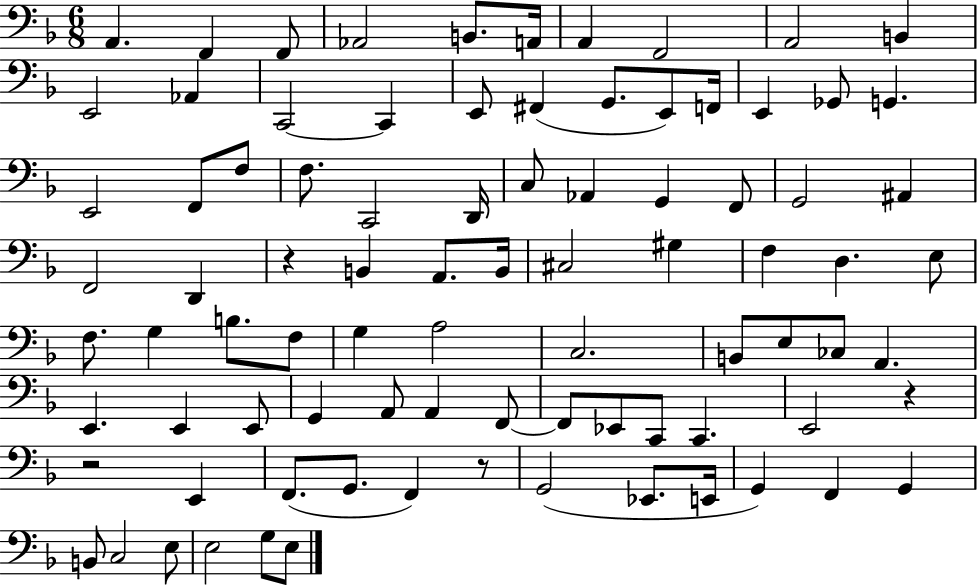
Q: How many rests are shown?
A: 4